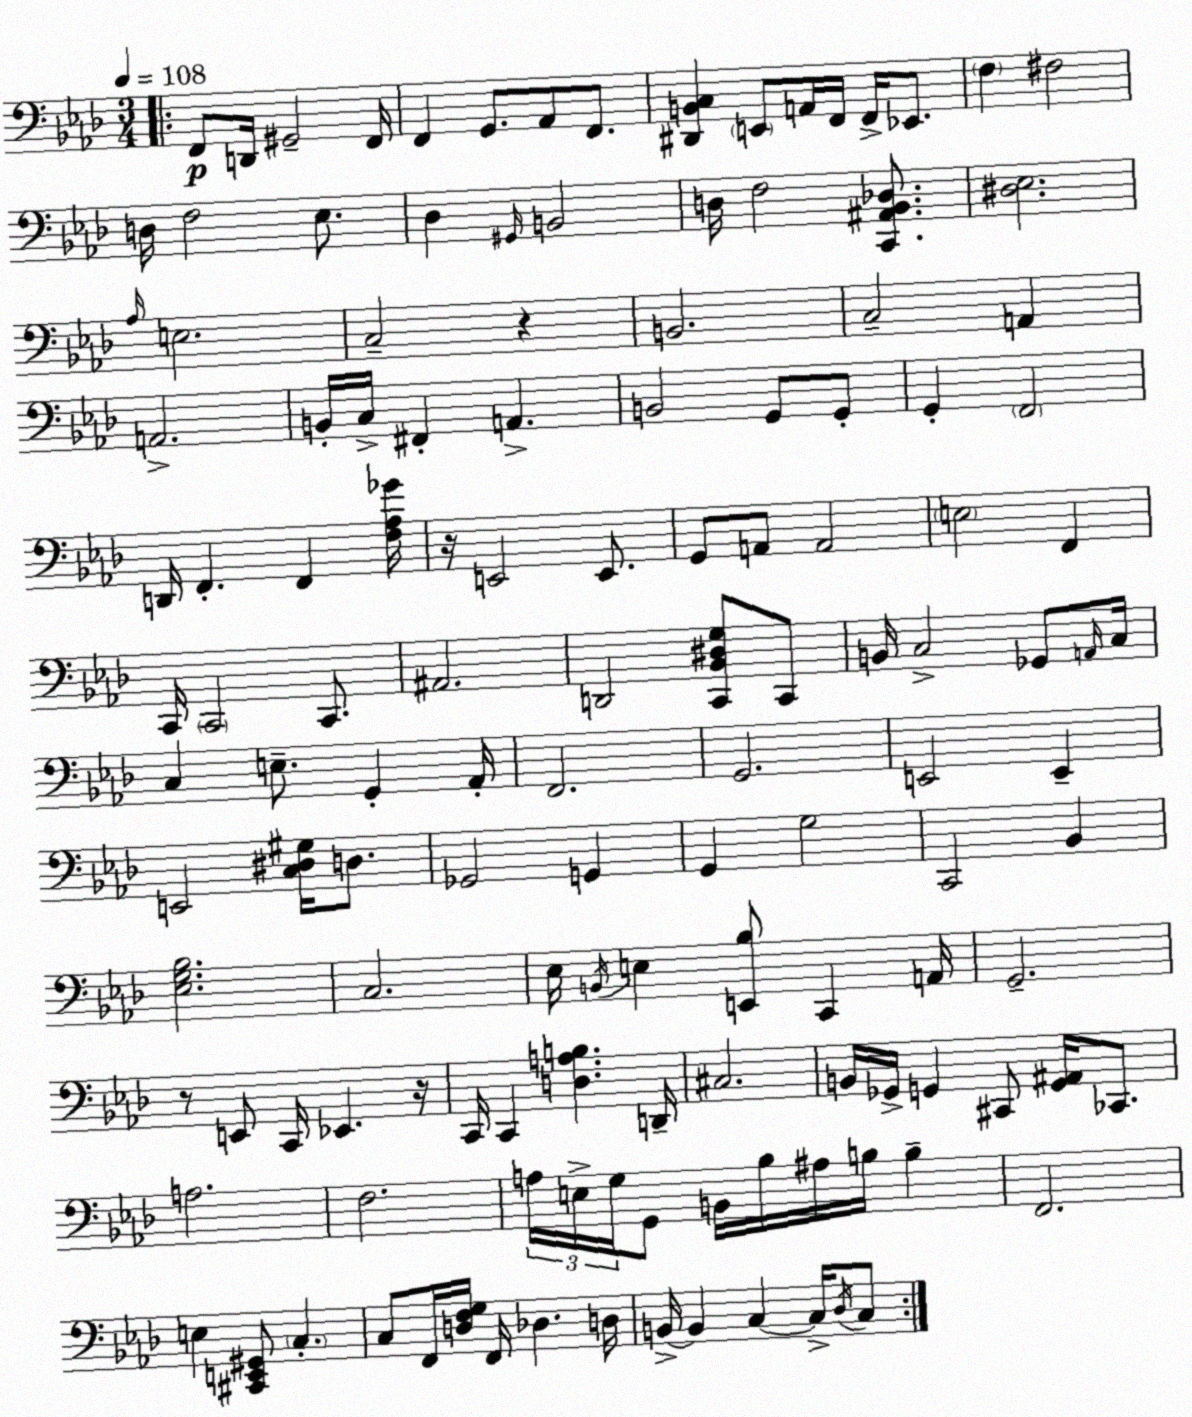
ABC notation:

X:1
T:
M:3/4
L:1/8
Q:1/4=108
K:Fm clef=bass
|: !p!F,, =D,,/2 !tenuto!^G,,4 F,,/2 | F,,2 G,,3/2 A,, F,,3/2 | [^D,,=B,,C,]2 =E,, =A,,/2 F,,/2 !accent!F,,/2 _E,,3/2 | F,2 ^F,4 |
=D,/2 F,4 E,3/2 | D,2 {^G,,/2} =B,,4 | =D,/2 F,4 [C,,^A,,B,,_D,]3/2 | [^D,E,]6 |
{A,/2} =E,6 | !tenuto!C,4 z2 | =B,,6 | !tenuto!C,4 =A,,2 |
!accent!=A,,6 | .=B,,/2 !accent!C,/2 .^F,,2 !accent!=A,,3 | =B,,4 G,, .G,, | .G,,2 F,,4 |
=D,,/2 .F,,3 F,,2 [F,A,_G]/2 | z/2 =E,,4 =E,,3/2 | G,, =A,, =A,,4 | =E,4 F,,2 |
C,,/2 C,,4 C,,3/2 | ^A,,6 | =D,,4 [C,,B,,^D,G,] C,, | =B,,/2 !accent!C,4 _G,, {=A,,/2} C,/2 |
C,2 !tenuto!=E,3/2 .G,,2 .A,,/2 | F,,6 | G,,6 | =E,,4 !tenuto!=E,,2 |
=E,,4 [C,^D,^G,]/2 =D,3/2 | _G,,4 =G,,2 | G,,2 G,4 | C,,4 B,,2 |
[E,G,B,]6 | C,6 | E,/2 {/=B,,/2} =E,2 [=E,,_B,] C,,2 =A,,/2 | !tenuto!G,,6 |
z =E,, C,,/2 _E,,3 z/2 | C,,/2 C,,2 [=D,=A,=B,]3 !tenuto!=D,,/2 | ^C,6 | =B,,/2 !accent!_G,,/2 =G,,2 ^C,, [=G,,^A,,]/2 _C,,3/2 |
=A,6 | F,6 | (3=A,/2 !accent!=E,/2 G,/2 G,, =B,,/2 _B,/2 ^A,/2 =B,/2 !tenuto!=B,2 | F,,6 |
=E,2 [^C,,=E,,^G,,] .=C,3 | C, F,,/2 [=D,F,G,]/2 F,,/2 _D,3 =D,/2 | !accent!=B,,/2- =B,,2 C,2- !accent!C,/2 {/D,/2} C, :|